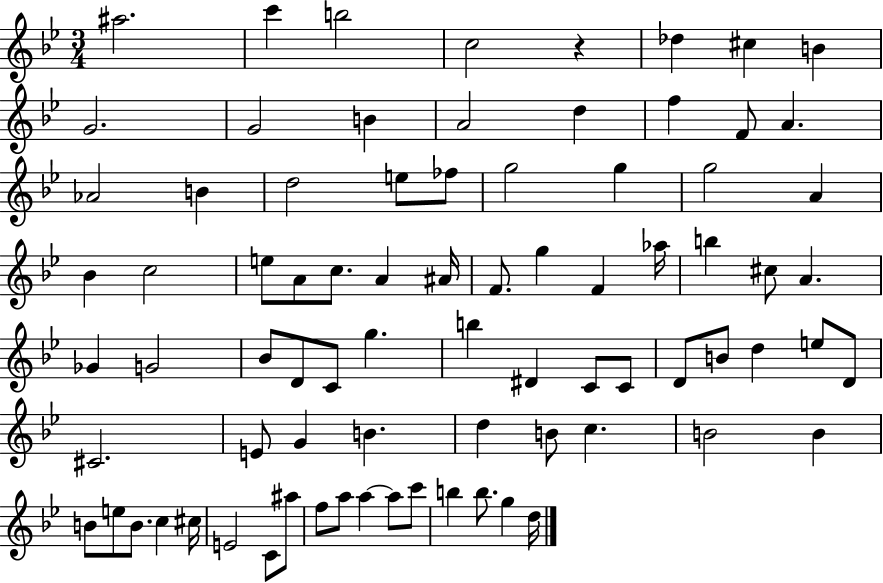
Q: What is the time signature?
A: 3/4